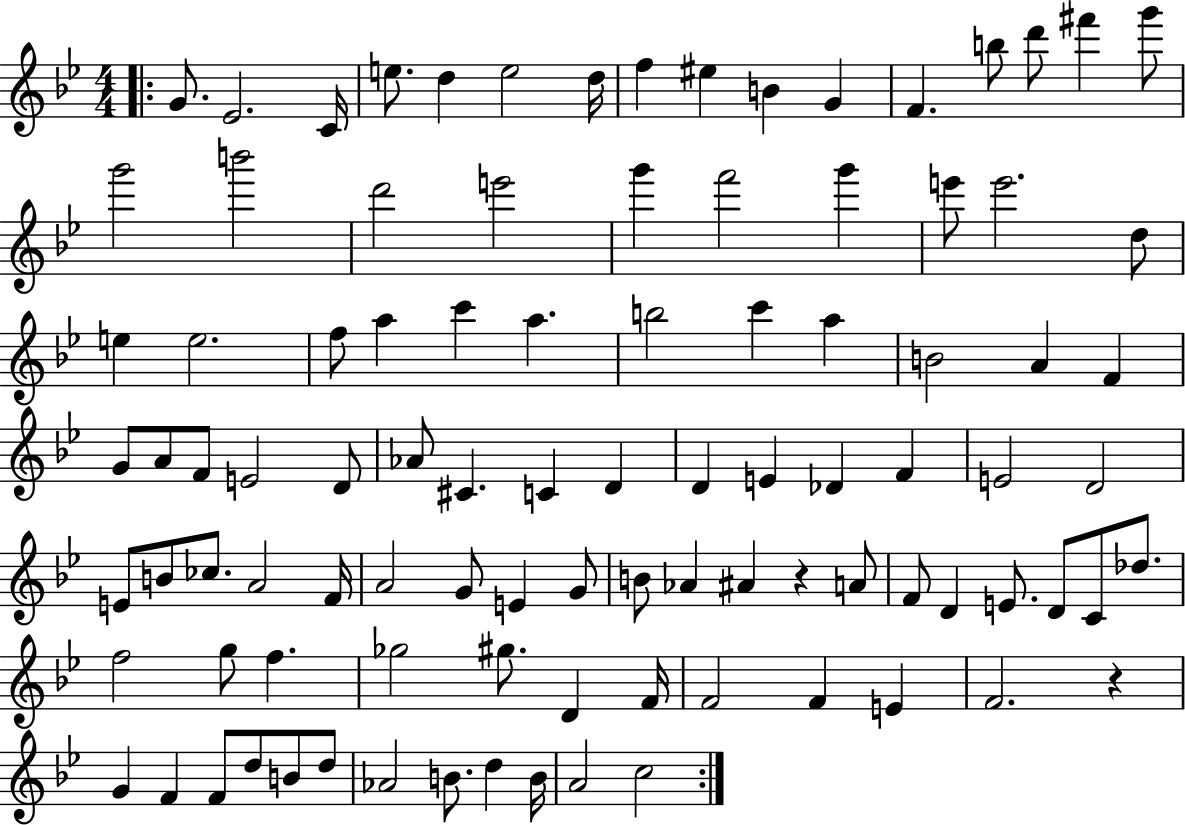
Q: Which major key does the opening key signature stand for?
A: Bb major